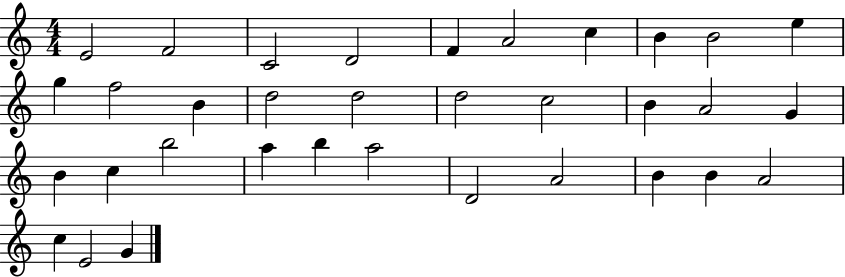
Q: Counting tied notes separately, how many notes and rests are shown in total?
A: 34